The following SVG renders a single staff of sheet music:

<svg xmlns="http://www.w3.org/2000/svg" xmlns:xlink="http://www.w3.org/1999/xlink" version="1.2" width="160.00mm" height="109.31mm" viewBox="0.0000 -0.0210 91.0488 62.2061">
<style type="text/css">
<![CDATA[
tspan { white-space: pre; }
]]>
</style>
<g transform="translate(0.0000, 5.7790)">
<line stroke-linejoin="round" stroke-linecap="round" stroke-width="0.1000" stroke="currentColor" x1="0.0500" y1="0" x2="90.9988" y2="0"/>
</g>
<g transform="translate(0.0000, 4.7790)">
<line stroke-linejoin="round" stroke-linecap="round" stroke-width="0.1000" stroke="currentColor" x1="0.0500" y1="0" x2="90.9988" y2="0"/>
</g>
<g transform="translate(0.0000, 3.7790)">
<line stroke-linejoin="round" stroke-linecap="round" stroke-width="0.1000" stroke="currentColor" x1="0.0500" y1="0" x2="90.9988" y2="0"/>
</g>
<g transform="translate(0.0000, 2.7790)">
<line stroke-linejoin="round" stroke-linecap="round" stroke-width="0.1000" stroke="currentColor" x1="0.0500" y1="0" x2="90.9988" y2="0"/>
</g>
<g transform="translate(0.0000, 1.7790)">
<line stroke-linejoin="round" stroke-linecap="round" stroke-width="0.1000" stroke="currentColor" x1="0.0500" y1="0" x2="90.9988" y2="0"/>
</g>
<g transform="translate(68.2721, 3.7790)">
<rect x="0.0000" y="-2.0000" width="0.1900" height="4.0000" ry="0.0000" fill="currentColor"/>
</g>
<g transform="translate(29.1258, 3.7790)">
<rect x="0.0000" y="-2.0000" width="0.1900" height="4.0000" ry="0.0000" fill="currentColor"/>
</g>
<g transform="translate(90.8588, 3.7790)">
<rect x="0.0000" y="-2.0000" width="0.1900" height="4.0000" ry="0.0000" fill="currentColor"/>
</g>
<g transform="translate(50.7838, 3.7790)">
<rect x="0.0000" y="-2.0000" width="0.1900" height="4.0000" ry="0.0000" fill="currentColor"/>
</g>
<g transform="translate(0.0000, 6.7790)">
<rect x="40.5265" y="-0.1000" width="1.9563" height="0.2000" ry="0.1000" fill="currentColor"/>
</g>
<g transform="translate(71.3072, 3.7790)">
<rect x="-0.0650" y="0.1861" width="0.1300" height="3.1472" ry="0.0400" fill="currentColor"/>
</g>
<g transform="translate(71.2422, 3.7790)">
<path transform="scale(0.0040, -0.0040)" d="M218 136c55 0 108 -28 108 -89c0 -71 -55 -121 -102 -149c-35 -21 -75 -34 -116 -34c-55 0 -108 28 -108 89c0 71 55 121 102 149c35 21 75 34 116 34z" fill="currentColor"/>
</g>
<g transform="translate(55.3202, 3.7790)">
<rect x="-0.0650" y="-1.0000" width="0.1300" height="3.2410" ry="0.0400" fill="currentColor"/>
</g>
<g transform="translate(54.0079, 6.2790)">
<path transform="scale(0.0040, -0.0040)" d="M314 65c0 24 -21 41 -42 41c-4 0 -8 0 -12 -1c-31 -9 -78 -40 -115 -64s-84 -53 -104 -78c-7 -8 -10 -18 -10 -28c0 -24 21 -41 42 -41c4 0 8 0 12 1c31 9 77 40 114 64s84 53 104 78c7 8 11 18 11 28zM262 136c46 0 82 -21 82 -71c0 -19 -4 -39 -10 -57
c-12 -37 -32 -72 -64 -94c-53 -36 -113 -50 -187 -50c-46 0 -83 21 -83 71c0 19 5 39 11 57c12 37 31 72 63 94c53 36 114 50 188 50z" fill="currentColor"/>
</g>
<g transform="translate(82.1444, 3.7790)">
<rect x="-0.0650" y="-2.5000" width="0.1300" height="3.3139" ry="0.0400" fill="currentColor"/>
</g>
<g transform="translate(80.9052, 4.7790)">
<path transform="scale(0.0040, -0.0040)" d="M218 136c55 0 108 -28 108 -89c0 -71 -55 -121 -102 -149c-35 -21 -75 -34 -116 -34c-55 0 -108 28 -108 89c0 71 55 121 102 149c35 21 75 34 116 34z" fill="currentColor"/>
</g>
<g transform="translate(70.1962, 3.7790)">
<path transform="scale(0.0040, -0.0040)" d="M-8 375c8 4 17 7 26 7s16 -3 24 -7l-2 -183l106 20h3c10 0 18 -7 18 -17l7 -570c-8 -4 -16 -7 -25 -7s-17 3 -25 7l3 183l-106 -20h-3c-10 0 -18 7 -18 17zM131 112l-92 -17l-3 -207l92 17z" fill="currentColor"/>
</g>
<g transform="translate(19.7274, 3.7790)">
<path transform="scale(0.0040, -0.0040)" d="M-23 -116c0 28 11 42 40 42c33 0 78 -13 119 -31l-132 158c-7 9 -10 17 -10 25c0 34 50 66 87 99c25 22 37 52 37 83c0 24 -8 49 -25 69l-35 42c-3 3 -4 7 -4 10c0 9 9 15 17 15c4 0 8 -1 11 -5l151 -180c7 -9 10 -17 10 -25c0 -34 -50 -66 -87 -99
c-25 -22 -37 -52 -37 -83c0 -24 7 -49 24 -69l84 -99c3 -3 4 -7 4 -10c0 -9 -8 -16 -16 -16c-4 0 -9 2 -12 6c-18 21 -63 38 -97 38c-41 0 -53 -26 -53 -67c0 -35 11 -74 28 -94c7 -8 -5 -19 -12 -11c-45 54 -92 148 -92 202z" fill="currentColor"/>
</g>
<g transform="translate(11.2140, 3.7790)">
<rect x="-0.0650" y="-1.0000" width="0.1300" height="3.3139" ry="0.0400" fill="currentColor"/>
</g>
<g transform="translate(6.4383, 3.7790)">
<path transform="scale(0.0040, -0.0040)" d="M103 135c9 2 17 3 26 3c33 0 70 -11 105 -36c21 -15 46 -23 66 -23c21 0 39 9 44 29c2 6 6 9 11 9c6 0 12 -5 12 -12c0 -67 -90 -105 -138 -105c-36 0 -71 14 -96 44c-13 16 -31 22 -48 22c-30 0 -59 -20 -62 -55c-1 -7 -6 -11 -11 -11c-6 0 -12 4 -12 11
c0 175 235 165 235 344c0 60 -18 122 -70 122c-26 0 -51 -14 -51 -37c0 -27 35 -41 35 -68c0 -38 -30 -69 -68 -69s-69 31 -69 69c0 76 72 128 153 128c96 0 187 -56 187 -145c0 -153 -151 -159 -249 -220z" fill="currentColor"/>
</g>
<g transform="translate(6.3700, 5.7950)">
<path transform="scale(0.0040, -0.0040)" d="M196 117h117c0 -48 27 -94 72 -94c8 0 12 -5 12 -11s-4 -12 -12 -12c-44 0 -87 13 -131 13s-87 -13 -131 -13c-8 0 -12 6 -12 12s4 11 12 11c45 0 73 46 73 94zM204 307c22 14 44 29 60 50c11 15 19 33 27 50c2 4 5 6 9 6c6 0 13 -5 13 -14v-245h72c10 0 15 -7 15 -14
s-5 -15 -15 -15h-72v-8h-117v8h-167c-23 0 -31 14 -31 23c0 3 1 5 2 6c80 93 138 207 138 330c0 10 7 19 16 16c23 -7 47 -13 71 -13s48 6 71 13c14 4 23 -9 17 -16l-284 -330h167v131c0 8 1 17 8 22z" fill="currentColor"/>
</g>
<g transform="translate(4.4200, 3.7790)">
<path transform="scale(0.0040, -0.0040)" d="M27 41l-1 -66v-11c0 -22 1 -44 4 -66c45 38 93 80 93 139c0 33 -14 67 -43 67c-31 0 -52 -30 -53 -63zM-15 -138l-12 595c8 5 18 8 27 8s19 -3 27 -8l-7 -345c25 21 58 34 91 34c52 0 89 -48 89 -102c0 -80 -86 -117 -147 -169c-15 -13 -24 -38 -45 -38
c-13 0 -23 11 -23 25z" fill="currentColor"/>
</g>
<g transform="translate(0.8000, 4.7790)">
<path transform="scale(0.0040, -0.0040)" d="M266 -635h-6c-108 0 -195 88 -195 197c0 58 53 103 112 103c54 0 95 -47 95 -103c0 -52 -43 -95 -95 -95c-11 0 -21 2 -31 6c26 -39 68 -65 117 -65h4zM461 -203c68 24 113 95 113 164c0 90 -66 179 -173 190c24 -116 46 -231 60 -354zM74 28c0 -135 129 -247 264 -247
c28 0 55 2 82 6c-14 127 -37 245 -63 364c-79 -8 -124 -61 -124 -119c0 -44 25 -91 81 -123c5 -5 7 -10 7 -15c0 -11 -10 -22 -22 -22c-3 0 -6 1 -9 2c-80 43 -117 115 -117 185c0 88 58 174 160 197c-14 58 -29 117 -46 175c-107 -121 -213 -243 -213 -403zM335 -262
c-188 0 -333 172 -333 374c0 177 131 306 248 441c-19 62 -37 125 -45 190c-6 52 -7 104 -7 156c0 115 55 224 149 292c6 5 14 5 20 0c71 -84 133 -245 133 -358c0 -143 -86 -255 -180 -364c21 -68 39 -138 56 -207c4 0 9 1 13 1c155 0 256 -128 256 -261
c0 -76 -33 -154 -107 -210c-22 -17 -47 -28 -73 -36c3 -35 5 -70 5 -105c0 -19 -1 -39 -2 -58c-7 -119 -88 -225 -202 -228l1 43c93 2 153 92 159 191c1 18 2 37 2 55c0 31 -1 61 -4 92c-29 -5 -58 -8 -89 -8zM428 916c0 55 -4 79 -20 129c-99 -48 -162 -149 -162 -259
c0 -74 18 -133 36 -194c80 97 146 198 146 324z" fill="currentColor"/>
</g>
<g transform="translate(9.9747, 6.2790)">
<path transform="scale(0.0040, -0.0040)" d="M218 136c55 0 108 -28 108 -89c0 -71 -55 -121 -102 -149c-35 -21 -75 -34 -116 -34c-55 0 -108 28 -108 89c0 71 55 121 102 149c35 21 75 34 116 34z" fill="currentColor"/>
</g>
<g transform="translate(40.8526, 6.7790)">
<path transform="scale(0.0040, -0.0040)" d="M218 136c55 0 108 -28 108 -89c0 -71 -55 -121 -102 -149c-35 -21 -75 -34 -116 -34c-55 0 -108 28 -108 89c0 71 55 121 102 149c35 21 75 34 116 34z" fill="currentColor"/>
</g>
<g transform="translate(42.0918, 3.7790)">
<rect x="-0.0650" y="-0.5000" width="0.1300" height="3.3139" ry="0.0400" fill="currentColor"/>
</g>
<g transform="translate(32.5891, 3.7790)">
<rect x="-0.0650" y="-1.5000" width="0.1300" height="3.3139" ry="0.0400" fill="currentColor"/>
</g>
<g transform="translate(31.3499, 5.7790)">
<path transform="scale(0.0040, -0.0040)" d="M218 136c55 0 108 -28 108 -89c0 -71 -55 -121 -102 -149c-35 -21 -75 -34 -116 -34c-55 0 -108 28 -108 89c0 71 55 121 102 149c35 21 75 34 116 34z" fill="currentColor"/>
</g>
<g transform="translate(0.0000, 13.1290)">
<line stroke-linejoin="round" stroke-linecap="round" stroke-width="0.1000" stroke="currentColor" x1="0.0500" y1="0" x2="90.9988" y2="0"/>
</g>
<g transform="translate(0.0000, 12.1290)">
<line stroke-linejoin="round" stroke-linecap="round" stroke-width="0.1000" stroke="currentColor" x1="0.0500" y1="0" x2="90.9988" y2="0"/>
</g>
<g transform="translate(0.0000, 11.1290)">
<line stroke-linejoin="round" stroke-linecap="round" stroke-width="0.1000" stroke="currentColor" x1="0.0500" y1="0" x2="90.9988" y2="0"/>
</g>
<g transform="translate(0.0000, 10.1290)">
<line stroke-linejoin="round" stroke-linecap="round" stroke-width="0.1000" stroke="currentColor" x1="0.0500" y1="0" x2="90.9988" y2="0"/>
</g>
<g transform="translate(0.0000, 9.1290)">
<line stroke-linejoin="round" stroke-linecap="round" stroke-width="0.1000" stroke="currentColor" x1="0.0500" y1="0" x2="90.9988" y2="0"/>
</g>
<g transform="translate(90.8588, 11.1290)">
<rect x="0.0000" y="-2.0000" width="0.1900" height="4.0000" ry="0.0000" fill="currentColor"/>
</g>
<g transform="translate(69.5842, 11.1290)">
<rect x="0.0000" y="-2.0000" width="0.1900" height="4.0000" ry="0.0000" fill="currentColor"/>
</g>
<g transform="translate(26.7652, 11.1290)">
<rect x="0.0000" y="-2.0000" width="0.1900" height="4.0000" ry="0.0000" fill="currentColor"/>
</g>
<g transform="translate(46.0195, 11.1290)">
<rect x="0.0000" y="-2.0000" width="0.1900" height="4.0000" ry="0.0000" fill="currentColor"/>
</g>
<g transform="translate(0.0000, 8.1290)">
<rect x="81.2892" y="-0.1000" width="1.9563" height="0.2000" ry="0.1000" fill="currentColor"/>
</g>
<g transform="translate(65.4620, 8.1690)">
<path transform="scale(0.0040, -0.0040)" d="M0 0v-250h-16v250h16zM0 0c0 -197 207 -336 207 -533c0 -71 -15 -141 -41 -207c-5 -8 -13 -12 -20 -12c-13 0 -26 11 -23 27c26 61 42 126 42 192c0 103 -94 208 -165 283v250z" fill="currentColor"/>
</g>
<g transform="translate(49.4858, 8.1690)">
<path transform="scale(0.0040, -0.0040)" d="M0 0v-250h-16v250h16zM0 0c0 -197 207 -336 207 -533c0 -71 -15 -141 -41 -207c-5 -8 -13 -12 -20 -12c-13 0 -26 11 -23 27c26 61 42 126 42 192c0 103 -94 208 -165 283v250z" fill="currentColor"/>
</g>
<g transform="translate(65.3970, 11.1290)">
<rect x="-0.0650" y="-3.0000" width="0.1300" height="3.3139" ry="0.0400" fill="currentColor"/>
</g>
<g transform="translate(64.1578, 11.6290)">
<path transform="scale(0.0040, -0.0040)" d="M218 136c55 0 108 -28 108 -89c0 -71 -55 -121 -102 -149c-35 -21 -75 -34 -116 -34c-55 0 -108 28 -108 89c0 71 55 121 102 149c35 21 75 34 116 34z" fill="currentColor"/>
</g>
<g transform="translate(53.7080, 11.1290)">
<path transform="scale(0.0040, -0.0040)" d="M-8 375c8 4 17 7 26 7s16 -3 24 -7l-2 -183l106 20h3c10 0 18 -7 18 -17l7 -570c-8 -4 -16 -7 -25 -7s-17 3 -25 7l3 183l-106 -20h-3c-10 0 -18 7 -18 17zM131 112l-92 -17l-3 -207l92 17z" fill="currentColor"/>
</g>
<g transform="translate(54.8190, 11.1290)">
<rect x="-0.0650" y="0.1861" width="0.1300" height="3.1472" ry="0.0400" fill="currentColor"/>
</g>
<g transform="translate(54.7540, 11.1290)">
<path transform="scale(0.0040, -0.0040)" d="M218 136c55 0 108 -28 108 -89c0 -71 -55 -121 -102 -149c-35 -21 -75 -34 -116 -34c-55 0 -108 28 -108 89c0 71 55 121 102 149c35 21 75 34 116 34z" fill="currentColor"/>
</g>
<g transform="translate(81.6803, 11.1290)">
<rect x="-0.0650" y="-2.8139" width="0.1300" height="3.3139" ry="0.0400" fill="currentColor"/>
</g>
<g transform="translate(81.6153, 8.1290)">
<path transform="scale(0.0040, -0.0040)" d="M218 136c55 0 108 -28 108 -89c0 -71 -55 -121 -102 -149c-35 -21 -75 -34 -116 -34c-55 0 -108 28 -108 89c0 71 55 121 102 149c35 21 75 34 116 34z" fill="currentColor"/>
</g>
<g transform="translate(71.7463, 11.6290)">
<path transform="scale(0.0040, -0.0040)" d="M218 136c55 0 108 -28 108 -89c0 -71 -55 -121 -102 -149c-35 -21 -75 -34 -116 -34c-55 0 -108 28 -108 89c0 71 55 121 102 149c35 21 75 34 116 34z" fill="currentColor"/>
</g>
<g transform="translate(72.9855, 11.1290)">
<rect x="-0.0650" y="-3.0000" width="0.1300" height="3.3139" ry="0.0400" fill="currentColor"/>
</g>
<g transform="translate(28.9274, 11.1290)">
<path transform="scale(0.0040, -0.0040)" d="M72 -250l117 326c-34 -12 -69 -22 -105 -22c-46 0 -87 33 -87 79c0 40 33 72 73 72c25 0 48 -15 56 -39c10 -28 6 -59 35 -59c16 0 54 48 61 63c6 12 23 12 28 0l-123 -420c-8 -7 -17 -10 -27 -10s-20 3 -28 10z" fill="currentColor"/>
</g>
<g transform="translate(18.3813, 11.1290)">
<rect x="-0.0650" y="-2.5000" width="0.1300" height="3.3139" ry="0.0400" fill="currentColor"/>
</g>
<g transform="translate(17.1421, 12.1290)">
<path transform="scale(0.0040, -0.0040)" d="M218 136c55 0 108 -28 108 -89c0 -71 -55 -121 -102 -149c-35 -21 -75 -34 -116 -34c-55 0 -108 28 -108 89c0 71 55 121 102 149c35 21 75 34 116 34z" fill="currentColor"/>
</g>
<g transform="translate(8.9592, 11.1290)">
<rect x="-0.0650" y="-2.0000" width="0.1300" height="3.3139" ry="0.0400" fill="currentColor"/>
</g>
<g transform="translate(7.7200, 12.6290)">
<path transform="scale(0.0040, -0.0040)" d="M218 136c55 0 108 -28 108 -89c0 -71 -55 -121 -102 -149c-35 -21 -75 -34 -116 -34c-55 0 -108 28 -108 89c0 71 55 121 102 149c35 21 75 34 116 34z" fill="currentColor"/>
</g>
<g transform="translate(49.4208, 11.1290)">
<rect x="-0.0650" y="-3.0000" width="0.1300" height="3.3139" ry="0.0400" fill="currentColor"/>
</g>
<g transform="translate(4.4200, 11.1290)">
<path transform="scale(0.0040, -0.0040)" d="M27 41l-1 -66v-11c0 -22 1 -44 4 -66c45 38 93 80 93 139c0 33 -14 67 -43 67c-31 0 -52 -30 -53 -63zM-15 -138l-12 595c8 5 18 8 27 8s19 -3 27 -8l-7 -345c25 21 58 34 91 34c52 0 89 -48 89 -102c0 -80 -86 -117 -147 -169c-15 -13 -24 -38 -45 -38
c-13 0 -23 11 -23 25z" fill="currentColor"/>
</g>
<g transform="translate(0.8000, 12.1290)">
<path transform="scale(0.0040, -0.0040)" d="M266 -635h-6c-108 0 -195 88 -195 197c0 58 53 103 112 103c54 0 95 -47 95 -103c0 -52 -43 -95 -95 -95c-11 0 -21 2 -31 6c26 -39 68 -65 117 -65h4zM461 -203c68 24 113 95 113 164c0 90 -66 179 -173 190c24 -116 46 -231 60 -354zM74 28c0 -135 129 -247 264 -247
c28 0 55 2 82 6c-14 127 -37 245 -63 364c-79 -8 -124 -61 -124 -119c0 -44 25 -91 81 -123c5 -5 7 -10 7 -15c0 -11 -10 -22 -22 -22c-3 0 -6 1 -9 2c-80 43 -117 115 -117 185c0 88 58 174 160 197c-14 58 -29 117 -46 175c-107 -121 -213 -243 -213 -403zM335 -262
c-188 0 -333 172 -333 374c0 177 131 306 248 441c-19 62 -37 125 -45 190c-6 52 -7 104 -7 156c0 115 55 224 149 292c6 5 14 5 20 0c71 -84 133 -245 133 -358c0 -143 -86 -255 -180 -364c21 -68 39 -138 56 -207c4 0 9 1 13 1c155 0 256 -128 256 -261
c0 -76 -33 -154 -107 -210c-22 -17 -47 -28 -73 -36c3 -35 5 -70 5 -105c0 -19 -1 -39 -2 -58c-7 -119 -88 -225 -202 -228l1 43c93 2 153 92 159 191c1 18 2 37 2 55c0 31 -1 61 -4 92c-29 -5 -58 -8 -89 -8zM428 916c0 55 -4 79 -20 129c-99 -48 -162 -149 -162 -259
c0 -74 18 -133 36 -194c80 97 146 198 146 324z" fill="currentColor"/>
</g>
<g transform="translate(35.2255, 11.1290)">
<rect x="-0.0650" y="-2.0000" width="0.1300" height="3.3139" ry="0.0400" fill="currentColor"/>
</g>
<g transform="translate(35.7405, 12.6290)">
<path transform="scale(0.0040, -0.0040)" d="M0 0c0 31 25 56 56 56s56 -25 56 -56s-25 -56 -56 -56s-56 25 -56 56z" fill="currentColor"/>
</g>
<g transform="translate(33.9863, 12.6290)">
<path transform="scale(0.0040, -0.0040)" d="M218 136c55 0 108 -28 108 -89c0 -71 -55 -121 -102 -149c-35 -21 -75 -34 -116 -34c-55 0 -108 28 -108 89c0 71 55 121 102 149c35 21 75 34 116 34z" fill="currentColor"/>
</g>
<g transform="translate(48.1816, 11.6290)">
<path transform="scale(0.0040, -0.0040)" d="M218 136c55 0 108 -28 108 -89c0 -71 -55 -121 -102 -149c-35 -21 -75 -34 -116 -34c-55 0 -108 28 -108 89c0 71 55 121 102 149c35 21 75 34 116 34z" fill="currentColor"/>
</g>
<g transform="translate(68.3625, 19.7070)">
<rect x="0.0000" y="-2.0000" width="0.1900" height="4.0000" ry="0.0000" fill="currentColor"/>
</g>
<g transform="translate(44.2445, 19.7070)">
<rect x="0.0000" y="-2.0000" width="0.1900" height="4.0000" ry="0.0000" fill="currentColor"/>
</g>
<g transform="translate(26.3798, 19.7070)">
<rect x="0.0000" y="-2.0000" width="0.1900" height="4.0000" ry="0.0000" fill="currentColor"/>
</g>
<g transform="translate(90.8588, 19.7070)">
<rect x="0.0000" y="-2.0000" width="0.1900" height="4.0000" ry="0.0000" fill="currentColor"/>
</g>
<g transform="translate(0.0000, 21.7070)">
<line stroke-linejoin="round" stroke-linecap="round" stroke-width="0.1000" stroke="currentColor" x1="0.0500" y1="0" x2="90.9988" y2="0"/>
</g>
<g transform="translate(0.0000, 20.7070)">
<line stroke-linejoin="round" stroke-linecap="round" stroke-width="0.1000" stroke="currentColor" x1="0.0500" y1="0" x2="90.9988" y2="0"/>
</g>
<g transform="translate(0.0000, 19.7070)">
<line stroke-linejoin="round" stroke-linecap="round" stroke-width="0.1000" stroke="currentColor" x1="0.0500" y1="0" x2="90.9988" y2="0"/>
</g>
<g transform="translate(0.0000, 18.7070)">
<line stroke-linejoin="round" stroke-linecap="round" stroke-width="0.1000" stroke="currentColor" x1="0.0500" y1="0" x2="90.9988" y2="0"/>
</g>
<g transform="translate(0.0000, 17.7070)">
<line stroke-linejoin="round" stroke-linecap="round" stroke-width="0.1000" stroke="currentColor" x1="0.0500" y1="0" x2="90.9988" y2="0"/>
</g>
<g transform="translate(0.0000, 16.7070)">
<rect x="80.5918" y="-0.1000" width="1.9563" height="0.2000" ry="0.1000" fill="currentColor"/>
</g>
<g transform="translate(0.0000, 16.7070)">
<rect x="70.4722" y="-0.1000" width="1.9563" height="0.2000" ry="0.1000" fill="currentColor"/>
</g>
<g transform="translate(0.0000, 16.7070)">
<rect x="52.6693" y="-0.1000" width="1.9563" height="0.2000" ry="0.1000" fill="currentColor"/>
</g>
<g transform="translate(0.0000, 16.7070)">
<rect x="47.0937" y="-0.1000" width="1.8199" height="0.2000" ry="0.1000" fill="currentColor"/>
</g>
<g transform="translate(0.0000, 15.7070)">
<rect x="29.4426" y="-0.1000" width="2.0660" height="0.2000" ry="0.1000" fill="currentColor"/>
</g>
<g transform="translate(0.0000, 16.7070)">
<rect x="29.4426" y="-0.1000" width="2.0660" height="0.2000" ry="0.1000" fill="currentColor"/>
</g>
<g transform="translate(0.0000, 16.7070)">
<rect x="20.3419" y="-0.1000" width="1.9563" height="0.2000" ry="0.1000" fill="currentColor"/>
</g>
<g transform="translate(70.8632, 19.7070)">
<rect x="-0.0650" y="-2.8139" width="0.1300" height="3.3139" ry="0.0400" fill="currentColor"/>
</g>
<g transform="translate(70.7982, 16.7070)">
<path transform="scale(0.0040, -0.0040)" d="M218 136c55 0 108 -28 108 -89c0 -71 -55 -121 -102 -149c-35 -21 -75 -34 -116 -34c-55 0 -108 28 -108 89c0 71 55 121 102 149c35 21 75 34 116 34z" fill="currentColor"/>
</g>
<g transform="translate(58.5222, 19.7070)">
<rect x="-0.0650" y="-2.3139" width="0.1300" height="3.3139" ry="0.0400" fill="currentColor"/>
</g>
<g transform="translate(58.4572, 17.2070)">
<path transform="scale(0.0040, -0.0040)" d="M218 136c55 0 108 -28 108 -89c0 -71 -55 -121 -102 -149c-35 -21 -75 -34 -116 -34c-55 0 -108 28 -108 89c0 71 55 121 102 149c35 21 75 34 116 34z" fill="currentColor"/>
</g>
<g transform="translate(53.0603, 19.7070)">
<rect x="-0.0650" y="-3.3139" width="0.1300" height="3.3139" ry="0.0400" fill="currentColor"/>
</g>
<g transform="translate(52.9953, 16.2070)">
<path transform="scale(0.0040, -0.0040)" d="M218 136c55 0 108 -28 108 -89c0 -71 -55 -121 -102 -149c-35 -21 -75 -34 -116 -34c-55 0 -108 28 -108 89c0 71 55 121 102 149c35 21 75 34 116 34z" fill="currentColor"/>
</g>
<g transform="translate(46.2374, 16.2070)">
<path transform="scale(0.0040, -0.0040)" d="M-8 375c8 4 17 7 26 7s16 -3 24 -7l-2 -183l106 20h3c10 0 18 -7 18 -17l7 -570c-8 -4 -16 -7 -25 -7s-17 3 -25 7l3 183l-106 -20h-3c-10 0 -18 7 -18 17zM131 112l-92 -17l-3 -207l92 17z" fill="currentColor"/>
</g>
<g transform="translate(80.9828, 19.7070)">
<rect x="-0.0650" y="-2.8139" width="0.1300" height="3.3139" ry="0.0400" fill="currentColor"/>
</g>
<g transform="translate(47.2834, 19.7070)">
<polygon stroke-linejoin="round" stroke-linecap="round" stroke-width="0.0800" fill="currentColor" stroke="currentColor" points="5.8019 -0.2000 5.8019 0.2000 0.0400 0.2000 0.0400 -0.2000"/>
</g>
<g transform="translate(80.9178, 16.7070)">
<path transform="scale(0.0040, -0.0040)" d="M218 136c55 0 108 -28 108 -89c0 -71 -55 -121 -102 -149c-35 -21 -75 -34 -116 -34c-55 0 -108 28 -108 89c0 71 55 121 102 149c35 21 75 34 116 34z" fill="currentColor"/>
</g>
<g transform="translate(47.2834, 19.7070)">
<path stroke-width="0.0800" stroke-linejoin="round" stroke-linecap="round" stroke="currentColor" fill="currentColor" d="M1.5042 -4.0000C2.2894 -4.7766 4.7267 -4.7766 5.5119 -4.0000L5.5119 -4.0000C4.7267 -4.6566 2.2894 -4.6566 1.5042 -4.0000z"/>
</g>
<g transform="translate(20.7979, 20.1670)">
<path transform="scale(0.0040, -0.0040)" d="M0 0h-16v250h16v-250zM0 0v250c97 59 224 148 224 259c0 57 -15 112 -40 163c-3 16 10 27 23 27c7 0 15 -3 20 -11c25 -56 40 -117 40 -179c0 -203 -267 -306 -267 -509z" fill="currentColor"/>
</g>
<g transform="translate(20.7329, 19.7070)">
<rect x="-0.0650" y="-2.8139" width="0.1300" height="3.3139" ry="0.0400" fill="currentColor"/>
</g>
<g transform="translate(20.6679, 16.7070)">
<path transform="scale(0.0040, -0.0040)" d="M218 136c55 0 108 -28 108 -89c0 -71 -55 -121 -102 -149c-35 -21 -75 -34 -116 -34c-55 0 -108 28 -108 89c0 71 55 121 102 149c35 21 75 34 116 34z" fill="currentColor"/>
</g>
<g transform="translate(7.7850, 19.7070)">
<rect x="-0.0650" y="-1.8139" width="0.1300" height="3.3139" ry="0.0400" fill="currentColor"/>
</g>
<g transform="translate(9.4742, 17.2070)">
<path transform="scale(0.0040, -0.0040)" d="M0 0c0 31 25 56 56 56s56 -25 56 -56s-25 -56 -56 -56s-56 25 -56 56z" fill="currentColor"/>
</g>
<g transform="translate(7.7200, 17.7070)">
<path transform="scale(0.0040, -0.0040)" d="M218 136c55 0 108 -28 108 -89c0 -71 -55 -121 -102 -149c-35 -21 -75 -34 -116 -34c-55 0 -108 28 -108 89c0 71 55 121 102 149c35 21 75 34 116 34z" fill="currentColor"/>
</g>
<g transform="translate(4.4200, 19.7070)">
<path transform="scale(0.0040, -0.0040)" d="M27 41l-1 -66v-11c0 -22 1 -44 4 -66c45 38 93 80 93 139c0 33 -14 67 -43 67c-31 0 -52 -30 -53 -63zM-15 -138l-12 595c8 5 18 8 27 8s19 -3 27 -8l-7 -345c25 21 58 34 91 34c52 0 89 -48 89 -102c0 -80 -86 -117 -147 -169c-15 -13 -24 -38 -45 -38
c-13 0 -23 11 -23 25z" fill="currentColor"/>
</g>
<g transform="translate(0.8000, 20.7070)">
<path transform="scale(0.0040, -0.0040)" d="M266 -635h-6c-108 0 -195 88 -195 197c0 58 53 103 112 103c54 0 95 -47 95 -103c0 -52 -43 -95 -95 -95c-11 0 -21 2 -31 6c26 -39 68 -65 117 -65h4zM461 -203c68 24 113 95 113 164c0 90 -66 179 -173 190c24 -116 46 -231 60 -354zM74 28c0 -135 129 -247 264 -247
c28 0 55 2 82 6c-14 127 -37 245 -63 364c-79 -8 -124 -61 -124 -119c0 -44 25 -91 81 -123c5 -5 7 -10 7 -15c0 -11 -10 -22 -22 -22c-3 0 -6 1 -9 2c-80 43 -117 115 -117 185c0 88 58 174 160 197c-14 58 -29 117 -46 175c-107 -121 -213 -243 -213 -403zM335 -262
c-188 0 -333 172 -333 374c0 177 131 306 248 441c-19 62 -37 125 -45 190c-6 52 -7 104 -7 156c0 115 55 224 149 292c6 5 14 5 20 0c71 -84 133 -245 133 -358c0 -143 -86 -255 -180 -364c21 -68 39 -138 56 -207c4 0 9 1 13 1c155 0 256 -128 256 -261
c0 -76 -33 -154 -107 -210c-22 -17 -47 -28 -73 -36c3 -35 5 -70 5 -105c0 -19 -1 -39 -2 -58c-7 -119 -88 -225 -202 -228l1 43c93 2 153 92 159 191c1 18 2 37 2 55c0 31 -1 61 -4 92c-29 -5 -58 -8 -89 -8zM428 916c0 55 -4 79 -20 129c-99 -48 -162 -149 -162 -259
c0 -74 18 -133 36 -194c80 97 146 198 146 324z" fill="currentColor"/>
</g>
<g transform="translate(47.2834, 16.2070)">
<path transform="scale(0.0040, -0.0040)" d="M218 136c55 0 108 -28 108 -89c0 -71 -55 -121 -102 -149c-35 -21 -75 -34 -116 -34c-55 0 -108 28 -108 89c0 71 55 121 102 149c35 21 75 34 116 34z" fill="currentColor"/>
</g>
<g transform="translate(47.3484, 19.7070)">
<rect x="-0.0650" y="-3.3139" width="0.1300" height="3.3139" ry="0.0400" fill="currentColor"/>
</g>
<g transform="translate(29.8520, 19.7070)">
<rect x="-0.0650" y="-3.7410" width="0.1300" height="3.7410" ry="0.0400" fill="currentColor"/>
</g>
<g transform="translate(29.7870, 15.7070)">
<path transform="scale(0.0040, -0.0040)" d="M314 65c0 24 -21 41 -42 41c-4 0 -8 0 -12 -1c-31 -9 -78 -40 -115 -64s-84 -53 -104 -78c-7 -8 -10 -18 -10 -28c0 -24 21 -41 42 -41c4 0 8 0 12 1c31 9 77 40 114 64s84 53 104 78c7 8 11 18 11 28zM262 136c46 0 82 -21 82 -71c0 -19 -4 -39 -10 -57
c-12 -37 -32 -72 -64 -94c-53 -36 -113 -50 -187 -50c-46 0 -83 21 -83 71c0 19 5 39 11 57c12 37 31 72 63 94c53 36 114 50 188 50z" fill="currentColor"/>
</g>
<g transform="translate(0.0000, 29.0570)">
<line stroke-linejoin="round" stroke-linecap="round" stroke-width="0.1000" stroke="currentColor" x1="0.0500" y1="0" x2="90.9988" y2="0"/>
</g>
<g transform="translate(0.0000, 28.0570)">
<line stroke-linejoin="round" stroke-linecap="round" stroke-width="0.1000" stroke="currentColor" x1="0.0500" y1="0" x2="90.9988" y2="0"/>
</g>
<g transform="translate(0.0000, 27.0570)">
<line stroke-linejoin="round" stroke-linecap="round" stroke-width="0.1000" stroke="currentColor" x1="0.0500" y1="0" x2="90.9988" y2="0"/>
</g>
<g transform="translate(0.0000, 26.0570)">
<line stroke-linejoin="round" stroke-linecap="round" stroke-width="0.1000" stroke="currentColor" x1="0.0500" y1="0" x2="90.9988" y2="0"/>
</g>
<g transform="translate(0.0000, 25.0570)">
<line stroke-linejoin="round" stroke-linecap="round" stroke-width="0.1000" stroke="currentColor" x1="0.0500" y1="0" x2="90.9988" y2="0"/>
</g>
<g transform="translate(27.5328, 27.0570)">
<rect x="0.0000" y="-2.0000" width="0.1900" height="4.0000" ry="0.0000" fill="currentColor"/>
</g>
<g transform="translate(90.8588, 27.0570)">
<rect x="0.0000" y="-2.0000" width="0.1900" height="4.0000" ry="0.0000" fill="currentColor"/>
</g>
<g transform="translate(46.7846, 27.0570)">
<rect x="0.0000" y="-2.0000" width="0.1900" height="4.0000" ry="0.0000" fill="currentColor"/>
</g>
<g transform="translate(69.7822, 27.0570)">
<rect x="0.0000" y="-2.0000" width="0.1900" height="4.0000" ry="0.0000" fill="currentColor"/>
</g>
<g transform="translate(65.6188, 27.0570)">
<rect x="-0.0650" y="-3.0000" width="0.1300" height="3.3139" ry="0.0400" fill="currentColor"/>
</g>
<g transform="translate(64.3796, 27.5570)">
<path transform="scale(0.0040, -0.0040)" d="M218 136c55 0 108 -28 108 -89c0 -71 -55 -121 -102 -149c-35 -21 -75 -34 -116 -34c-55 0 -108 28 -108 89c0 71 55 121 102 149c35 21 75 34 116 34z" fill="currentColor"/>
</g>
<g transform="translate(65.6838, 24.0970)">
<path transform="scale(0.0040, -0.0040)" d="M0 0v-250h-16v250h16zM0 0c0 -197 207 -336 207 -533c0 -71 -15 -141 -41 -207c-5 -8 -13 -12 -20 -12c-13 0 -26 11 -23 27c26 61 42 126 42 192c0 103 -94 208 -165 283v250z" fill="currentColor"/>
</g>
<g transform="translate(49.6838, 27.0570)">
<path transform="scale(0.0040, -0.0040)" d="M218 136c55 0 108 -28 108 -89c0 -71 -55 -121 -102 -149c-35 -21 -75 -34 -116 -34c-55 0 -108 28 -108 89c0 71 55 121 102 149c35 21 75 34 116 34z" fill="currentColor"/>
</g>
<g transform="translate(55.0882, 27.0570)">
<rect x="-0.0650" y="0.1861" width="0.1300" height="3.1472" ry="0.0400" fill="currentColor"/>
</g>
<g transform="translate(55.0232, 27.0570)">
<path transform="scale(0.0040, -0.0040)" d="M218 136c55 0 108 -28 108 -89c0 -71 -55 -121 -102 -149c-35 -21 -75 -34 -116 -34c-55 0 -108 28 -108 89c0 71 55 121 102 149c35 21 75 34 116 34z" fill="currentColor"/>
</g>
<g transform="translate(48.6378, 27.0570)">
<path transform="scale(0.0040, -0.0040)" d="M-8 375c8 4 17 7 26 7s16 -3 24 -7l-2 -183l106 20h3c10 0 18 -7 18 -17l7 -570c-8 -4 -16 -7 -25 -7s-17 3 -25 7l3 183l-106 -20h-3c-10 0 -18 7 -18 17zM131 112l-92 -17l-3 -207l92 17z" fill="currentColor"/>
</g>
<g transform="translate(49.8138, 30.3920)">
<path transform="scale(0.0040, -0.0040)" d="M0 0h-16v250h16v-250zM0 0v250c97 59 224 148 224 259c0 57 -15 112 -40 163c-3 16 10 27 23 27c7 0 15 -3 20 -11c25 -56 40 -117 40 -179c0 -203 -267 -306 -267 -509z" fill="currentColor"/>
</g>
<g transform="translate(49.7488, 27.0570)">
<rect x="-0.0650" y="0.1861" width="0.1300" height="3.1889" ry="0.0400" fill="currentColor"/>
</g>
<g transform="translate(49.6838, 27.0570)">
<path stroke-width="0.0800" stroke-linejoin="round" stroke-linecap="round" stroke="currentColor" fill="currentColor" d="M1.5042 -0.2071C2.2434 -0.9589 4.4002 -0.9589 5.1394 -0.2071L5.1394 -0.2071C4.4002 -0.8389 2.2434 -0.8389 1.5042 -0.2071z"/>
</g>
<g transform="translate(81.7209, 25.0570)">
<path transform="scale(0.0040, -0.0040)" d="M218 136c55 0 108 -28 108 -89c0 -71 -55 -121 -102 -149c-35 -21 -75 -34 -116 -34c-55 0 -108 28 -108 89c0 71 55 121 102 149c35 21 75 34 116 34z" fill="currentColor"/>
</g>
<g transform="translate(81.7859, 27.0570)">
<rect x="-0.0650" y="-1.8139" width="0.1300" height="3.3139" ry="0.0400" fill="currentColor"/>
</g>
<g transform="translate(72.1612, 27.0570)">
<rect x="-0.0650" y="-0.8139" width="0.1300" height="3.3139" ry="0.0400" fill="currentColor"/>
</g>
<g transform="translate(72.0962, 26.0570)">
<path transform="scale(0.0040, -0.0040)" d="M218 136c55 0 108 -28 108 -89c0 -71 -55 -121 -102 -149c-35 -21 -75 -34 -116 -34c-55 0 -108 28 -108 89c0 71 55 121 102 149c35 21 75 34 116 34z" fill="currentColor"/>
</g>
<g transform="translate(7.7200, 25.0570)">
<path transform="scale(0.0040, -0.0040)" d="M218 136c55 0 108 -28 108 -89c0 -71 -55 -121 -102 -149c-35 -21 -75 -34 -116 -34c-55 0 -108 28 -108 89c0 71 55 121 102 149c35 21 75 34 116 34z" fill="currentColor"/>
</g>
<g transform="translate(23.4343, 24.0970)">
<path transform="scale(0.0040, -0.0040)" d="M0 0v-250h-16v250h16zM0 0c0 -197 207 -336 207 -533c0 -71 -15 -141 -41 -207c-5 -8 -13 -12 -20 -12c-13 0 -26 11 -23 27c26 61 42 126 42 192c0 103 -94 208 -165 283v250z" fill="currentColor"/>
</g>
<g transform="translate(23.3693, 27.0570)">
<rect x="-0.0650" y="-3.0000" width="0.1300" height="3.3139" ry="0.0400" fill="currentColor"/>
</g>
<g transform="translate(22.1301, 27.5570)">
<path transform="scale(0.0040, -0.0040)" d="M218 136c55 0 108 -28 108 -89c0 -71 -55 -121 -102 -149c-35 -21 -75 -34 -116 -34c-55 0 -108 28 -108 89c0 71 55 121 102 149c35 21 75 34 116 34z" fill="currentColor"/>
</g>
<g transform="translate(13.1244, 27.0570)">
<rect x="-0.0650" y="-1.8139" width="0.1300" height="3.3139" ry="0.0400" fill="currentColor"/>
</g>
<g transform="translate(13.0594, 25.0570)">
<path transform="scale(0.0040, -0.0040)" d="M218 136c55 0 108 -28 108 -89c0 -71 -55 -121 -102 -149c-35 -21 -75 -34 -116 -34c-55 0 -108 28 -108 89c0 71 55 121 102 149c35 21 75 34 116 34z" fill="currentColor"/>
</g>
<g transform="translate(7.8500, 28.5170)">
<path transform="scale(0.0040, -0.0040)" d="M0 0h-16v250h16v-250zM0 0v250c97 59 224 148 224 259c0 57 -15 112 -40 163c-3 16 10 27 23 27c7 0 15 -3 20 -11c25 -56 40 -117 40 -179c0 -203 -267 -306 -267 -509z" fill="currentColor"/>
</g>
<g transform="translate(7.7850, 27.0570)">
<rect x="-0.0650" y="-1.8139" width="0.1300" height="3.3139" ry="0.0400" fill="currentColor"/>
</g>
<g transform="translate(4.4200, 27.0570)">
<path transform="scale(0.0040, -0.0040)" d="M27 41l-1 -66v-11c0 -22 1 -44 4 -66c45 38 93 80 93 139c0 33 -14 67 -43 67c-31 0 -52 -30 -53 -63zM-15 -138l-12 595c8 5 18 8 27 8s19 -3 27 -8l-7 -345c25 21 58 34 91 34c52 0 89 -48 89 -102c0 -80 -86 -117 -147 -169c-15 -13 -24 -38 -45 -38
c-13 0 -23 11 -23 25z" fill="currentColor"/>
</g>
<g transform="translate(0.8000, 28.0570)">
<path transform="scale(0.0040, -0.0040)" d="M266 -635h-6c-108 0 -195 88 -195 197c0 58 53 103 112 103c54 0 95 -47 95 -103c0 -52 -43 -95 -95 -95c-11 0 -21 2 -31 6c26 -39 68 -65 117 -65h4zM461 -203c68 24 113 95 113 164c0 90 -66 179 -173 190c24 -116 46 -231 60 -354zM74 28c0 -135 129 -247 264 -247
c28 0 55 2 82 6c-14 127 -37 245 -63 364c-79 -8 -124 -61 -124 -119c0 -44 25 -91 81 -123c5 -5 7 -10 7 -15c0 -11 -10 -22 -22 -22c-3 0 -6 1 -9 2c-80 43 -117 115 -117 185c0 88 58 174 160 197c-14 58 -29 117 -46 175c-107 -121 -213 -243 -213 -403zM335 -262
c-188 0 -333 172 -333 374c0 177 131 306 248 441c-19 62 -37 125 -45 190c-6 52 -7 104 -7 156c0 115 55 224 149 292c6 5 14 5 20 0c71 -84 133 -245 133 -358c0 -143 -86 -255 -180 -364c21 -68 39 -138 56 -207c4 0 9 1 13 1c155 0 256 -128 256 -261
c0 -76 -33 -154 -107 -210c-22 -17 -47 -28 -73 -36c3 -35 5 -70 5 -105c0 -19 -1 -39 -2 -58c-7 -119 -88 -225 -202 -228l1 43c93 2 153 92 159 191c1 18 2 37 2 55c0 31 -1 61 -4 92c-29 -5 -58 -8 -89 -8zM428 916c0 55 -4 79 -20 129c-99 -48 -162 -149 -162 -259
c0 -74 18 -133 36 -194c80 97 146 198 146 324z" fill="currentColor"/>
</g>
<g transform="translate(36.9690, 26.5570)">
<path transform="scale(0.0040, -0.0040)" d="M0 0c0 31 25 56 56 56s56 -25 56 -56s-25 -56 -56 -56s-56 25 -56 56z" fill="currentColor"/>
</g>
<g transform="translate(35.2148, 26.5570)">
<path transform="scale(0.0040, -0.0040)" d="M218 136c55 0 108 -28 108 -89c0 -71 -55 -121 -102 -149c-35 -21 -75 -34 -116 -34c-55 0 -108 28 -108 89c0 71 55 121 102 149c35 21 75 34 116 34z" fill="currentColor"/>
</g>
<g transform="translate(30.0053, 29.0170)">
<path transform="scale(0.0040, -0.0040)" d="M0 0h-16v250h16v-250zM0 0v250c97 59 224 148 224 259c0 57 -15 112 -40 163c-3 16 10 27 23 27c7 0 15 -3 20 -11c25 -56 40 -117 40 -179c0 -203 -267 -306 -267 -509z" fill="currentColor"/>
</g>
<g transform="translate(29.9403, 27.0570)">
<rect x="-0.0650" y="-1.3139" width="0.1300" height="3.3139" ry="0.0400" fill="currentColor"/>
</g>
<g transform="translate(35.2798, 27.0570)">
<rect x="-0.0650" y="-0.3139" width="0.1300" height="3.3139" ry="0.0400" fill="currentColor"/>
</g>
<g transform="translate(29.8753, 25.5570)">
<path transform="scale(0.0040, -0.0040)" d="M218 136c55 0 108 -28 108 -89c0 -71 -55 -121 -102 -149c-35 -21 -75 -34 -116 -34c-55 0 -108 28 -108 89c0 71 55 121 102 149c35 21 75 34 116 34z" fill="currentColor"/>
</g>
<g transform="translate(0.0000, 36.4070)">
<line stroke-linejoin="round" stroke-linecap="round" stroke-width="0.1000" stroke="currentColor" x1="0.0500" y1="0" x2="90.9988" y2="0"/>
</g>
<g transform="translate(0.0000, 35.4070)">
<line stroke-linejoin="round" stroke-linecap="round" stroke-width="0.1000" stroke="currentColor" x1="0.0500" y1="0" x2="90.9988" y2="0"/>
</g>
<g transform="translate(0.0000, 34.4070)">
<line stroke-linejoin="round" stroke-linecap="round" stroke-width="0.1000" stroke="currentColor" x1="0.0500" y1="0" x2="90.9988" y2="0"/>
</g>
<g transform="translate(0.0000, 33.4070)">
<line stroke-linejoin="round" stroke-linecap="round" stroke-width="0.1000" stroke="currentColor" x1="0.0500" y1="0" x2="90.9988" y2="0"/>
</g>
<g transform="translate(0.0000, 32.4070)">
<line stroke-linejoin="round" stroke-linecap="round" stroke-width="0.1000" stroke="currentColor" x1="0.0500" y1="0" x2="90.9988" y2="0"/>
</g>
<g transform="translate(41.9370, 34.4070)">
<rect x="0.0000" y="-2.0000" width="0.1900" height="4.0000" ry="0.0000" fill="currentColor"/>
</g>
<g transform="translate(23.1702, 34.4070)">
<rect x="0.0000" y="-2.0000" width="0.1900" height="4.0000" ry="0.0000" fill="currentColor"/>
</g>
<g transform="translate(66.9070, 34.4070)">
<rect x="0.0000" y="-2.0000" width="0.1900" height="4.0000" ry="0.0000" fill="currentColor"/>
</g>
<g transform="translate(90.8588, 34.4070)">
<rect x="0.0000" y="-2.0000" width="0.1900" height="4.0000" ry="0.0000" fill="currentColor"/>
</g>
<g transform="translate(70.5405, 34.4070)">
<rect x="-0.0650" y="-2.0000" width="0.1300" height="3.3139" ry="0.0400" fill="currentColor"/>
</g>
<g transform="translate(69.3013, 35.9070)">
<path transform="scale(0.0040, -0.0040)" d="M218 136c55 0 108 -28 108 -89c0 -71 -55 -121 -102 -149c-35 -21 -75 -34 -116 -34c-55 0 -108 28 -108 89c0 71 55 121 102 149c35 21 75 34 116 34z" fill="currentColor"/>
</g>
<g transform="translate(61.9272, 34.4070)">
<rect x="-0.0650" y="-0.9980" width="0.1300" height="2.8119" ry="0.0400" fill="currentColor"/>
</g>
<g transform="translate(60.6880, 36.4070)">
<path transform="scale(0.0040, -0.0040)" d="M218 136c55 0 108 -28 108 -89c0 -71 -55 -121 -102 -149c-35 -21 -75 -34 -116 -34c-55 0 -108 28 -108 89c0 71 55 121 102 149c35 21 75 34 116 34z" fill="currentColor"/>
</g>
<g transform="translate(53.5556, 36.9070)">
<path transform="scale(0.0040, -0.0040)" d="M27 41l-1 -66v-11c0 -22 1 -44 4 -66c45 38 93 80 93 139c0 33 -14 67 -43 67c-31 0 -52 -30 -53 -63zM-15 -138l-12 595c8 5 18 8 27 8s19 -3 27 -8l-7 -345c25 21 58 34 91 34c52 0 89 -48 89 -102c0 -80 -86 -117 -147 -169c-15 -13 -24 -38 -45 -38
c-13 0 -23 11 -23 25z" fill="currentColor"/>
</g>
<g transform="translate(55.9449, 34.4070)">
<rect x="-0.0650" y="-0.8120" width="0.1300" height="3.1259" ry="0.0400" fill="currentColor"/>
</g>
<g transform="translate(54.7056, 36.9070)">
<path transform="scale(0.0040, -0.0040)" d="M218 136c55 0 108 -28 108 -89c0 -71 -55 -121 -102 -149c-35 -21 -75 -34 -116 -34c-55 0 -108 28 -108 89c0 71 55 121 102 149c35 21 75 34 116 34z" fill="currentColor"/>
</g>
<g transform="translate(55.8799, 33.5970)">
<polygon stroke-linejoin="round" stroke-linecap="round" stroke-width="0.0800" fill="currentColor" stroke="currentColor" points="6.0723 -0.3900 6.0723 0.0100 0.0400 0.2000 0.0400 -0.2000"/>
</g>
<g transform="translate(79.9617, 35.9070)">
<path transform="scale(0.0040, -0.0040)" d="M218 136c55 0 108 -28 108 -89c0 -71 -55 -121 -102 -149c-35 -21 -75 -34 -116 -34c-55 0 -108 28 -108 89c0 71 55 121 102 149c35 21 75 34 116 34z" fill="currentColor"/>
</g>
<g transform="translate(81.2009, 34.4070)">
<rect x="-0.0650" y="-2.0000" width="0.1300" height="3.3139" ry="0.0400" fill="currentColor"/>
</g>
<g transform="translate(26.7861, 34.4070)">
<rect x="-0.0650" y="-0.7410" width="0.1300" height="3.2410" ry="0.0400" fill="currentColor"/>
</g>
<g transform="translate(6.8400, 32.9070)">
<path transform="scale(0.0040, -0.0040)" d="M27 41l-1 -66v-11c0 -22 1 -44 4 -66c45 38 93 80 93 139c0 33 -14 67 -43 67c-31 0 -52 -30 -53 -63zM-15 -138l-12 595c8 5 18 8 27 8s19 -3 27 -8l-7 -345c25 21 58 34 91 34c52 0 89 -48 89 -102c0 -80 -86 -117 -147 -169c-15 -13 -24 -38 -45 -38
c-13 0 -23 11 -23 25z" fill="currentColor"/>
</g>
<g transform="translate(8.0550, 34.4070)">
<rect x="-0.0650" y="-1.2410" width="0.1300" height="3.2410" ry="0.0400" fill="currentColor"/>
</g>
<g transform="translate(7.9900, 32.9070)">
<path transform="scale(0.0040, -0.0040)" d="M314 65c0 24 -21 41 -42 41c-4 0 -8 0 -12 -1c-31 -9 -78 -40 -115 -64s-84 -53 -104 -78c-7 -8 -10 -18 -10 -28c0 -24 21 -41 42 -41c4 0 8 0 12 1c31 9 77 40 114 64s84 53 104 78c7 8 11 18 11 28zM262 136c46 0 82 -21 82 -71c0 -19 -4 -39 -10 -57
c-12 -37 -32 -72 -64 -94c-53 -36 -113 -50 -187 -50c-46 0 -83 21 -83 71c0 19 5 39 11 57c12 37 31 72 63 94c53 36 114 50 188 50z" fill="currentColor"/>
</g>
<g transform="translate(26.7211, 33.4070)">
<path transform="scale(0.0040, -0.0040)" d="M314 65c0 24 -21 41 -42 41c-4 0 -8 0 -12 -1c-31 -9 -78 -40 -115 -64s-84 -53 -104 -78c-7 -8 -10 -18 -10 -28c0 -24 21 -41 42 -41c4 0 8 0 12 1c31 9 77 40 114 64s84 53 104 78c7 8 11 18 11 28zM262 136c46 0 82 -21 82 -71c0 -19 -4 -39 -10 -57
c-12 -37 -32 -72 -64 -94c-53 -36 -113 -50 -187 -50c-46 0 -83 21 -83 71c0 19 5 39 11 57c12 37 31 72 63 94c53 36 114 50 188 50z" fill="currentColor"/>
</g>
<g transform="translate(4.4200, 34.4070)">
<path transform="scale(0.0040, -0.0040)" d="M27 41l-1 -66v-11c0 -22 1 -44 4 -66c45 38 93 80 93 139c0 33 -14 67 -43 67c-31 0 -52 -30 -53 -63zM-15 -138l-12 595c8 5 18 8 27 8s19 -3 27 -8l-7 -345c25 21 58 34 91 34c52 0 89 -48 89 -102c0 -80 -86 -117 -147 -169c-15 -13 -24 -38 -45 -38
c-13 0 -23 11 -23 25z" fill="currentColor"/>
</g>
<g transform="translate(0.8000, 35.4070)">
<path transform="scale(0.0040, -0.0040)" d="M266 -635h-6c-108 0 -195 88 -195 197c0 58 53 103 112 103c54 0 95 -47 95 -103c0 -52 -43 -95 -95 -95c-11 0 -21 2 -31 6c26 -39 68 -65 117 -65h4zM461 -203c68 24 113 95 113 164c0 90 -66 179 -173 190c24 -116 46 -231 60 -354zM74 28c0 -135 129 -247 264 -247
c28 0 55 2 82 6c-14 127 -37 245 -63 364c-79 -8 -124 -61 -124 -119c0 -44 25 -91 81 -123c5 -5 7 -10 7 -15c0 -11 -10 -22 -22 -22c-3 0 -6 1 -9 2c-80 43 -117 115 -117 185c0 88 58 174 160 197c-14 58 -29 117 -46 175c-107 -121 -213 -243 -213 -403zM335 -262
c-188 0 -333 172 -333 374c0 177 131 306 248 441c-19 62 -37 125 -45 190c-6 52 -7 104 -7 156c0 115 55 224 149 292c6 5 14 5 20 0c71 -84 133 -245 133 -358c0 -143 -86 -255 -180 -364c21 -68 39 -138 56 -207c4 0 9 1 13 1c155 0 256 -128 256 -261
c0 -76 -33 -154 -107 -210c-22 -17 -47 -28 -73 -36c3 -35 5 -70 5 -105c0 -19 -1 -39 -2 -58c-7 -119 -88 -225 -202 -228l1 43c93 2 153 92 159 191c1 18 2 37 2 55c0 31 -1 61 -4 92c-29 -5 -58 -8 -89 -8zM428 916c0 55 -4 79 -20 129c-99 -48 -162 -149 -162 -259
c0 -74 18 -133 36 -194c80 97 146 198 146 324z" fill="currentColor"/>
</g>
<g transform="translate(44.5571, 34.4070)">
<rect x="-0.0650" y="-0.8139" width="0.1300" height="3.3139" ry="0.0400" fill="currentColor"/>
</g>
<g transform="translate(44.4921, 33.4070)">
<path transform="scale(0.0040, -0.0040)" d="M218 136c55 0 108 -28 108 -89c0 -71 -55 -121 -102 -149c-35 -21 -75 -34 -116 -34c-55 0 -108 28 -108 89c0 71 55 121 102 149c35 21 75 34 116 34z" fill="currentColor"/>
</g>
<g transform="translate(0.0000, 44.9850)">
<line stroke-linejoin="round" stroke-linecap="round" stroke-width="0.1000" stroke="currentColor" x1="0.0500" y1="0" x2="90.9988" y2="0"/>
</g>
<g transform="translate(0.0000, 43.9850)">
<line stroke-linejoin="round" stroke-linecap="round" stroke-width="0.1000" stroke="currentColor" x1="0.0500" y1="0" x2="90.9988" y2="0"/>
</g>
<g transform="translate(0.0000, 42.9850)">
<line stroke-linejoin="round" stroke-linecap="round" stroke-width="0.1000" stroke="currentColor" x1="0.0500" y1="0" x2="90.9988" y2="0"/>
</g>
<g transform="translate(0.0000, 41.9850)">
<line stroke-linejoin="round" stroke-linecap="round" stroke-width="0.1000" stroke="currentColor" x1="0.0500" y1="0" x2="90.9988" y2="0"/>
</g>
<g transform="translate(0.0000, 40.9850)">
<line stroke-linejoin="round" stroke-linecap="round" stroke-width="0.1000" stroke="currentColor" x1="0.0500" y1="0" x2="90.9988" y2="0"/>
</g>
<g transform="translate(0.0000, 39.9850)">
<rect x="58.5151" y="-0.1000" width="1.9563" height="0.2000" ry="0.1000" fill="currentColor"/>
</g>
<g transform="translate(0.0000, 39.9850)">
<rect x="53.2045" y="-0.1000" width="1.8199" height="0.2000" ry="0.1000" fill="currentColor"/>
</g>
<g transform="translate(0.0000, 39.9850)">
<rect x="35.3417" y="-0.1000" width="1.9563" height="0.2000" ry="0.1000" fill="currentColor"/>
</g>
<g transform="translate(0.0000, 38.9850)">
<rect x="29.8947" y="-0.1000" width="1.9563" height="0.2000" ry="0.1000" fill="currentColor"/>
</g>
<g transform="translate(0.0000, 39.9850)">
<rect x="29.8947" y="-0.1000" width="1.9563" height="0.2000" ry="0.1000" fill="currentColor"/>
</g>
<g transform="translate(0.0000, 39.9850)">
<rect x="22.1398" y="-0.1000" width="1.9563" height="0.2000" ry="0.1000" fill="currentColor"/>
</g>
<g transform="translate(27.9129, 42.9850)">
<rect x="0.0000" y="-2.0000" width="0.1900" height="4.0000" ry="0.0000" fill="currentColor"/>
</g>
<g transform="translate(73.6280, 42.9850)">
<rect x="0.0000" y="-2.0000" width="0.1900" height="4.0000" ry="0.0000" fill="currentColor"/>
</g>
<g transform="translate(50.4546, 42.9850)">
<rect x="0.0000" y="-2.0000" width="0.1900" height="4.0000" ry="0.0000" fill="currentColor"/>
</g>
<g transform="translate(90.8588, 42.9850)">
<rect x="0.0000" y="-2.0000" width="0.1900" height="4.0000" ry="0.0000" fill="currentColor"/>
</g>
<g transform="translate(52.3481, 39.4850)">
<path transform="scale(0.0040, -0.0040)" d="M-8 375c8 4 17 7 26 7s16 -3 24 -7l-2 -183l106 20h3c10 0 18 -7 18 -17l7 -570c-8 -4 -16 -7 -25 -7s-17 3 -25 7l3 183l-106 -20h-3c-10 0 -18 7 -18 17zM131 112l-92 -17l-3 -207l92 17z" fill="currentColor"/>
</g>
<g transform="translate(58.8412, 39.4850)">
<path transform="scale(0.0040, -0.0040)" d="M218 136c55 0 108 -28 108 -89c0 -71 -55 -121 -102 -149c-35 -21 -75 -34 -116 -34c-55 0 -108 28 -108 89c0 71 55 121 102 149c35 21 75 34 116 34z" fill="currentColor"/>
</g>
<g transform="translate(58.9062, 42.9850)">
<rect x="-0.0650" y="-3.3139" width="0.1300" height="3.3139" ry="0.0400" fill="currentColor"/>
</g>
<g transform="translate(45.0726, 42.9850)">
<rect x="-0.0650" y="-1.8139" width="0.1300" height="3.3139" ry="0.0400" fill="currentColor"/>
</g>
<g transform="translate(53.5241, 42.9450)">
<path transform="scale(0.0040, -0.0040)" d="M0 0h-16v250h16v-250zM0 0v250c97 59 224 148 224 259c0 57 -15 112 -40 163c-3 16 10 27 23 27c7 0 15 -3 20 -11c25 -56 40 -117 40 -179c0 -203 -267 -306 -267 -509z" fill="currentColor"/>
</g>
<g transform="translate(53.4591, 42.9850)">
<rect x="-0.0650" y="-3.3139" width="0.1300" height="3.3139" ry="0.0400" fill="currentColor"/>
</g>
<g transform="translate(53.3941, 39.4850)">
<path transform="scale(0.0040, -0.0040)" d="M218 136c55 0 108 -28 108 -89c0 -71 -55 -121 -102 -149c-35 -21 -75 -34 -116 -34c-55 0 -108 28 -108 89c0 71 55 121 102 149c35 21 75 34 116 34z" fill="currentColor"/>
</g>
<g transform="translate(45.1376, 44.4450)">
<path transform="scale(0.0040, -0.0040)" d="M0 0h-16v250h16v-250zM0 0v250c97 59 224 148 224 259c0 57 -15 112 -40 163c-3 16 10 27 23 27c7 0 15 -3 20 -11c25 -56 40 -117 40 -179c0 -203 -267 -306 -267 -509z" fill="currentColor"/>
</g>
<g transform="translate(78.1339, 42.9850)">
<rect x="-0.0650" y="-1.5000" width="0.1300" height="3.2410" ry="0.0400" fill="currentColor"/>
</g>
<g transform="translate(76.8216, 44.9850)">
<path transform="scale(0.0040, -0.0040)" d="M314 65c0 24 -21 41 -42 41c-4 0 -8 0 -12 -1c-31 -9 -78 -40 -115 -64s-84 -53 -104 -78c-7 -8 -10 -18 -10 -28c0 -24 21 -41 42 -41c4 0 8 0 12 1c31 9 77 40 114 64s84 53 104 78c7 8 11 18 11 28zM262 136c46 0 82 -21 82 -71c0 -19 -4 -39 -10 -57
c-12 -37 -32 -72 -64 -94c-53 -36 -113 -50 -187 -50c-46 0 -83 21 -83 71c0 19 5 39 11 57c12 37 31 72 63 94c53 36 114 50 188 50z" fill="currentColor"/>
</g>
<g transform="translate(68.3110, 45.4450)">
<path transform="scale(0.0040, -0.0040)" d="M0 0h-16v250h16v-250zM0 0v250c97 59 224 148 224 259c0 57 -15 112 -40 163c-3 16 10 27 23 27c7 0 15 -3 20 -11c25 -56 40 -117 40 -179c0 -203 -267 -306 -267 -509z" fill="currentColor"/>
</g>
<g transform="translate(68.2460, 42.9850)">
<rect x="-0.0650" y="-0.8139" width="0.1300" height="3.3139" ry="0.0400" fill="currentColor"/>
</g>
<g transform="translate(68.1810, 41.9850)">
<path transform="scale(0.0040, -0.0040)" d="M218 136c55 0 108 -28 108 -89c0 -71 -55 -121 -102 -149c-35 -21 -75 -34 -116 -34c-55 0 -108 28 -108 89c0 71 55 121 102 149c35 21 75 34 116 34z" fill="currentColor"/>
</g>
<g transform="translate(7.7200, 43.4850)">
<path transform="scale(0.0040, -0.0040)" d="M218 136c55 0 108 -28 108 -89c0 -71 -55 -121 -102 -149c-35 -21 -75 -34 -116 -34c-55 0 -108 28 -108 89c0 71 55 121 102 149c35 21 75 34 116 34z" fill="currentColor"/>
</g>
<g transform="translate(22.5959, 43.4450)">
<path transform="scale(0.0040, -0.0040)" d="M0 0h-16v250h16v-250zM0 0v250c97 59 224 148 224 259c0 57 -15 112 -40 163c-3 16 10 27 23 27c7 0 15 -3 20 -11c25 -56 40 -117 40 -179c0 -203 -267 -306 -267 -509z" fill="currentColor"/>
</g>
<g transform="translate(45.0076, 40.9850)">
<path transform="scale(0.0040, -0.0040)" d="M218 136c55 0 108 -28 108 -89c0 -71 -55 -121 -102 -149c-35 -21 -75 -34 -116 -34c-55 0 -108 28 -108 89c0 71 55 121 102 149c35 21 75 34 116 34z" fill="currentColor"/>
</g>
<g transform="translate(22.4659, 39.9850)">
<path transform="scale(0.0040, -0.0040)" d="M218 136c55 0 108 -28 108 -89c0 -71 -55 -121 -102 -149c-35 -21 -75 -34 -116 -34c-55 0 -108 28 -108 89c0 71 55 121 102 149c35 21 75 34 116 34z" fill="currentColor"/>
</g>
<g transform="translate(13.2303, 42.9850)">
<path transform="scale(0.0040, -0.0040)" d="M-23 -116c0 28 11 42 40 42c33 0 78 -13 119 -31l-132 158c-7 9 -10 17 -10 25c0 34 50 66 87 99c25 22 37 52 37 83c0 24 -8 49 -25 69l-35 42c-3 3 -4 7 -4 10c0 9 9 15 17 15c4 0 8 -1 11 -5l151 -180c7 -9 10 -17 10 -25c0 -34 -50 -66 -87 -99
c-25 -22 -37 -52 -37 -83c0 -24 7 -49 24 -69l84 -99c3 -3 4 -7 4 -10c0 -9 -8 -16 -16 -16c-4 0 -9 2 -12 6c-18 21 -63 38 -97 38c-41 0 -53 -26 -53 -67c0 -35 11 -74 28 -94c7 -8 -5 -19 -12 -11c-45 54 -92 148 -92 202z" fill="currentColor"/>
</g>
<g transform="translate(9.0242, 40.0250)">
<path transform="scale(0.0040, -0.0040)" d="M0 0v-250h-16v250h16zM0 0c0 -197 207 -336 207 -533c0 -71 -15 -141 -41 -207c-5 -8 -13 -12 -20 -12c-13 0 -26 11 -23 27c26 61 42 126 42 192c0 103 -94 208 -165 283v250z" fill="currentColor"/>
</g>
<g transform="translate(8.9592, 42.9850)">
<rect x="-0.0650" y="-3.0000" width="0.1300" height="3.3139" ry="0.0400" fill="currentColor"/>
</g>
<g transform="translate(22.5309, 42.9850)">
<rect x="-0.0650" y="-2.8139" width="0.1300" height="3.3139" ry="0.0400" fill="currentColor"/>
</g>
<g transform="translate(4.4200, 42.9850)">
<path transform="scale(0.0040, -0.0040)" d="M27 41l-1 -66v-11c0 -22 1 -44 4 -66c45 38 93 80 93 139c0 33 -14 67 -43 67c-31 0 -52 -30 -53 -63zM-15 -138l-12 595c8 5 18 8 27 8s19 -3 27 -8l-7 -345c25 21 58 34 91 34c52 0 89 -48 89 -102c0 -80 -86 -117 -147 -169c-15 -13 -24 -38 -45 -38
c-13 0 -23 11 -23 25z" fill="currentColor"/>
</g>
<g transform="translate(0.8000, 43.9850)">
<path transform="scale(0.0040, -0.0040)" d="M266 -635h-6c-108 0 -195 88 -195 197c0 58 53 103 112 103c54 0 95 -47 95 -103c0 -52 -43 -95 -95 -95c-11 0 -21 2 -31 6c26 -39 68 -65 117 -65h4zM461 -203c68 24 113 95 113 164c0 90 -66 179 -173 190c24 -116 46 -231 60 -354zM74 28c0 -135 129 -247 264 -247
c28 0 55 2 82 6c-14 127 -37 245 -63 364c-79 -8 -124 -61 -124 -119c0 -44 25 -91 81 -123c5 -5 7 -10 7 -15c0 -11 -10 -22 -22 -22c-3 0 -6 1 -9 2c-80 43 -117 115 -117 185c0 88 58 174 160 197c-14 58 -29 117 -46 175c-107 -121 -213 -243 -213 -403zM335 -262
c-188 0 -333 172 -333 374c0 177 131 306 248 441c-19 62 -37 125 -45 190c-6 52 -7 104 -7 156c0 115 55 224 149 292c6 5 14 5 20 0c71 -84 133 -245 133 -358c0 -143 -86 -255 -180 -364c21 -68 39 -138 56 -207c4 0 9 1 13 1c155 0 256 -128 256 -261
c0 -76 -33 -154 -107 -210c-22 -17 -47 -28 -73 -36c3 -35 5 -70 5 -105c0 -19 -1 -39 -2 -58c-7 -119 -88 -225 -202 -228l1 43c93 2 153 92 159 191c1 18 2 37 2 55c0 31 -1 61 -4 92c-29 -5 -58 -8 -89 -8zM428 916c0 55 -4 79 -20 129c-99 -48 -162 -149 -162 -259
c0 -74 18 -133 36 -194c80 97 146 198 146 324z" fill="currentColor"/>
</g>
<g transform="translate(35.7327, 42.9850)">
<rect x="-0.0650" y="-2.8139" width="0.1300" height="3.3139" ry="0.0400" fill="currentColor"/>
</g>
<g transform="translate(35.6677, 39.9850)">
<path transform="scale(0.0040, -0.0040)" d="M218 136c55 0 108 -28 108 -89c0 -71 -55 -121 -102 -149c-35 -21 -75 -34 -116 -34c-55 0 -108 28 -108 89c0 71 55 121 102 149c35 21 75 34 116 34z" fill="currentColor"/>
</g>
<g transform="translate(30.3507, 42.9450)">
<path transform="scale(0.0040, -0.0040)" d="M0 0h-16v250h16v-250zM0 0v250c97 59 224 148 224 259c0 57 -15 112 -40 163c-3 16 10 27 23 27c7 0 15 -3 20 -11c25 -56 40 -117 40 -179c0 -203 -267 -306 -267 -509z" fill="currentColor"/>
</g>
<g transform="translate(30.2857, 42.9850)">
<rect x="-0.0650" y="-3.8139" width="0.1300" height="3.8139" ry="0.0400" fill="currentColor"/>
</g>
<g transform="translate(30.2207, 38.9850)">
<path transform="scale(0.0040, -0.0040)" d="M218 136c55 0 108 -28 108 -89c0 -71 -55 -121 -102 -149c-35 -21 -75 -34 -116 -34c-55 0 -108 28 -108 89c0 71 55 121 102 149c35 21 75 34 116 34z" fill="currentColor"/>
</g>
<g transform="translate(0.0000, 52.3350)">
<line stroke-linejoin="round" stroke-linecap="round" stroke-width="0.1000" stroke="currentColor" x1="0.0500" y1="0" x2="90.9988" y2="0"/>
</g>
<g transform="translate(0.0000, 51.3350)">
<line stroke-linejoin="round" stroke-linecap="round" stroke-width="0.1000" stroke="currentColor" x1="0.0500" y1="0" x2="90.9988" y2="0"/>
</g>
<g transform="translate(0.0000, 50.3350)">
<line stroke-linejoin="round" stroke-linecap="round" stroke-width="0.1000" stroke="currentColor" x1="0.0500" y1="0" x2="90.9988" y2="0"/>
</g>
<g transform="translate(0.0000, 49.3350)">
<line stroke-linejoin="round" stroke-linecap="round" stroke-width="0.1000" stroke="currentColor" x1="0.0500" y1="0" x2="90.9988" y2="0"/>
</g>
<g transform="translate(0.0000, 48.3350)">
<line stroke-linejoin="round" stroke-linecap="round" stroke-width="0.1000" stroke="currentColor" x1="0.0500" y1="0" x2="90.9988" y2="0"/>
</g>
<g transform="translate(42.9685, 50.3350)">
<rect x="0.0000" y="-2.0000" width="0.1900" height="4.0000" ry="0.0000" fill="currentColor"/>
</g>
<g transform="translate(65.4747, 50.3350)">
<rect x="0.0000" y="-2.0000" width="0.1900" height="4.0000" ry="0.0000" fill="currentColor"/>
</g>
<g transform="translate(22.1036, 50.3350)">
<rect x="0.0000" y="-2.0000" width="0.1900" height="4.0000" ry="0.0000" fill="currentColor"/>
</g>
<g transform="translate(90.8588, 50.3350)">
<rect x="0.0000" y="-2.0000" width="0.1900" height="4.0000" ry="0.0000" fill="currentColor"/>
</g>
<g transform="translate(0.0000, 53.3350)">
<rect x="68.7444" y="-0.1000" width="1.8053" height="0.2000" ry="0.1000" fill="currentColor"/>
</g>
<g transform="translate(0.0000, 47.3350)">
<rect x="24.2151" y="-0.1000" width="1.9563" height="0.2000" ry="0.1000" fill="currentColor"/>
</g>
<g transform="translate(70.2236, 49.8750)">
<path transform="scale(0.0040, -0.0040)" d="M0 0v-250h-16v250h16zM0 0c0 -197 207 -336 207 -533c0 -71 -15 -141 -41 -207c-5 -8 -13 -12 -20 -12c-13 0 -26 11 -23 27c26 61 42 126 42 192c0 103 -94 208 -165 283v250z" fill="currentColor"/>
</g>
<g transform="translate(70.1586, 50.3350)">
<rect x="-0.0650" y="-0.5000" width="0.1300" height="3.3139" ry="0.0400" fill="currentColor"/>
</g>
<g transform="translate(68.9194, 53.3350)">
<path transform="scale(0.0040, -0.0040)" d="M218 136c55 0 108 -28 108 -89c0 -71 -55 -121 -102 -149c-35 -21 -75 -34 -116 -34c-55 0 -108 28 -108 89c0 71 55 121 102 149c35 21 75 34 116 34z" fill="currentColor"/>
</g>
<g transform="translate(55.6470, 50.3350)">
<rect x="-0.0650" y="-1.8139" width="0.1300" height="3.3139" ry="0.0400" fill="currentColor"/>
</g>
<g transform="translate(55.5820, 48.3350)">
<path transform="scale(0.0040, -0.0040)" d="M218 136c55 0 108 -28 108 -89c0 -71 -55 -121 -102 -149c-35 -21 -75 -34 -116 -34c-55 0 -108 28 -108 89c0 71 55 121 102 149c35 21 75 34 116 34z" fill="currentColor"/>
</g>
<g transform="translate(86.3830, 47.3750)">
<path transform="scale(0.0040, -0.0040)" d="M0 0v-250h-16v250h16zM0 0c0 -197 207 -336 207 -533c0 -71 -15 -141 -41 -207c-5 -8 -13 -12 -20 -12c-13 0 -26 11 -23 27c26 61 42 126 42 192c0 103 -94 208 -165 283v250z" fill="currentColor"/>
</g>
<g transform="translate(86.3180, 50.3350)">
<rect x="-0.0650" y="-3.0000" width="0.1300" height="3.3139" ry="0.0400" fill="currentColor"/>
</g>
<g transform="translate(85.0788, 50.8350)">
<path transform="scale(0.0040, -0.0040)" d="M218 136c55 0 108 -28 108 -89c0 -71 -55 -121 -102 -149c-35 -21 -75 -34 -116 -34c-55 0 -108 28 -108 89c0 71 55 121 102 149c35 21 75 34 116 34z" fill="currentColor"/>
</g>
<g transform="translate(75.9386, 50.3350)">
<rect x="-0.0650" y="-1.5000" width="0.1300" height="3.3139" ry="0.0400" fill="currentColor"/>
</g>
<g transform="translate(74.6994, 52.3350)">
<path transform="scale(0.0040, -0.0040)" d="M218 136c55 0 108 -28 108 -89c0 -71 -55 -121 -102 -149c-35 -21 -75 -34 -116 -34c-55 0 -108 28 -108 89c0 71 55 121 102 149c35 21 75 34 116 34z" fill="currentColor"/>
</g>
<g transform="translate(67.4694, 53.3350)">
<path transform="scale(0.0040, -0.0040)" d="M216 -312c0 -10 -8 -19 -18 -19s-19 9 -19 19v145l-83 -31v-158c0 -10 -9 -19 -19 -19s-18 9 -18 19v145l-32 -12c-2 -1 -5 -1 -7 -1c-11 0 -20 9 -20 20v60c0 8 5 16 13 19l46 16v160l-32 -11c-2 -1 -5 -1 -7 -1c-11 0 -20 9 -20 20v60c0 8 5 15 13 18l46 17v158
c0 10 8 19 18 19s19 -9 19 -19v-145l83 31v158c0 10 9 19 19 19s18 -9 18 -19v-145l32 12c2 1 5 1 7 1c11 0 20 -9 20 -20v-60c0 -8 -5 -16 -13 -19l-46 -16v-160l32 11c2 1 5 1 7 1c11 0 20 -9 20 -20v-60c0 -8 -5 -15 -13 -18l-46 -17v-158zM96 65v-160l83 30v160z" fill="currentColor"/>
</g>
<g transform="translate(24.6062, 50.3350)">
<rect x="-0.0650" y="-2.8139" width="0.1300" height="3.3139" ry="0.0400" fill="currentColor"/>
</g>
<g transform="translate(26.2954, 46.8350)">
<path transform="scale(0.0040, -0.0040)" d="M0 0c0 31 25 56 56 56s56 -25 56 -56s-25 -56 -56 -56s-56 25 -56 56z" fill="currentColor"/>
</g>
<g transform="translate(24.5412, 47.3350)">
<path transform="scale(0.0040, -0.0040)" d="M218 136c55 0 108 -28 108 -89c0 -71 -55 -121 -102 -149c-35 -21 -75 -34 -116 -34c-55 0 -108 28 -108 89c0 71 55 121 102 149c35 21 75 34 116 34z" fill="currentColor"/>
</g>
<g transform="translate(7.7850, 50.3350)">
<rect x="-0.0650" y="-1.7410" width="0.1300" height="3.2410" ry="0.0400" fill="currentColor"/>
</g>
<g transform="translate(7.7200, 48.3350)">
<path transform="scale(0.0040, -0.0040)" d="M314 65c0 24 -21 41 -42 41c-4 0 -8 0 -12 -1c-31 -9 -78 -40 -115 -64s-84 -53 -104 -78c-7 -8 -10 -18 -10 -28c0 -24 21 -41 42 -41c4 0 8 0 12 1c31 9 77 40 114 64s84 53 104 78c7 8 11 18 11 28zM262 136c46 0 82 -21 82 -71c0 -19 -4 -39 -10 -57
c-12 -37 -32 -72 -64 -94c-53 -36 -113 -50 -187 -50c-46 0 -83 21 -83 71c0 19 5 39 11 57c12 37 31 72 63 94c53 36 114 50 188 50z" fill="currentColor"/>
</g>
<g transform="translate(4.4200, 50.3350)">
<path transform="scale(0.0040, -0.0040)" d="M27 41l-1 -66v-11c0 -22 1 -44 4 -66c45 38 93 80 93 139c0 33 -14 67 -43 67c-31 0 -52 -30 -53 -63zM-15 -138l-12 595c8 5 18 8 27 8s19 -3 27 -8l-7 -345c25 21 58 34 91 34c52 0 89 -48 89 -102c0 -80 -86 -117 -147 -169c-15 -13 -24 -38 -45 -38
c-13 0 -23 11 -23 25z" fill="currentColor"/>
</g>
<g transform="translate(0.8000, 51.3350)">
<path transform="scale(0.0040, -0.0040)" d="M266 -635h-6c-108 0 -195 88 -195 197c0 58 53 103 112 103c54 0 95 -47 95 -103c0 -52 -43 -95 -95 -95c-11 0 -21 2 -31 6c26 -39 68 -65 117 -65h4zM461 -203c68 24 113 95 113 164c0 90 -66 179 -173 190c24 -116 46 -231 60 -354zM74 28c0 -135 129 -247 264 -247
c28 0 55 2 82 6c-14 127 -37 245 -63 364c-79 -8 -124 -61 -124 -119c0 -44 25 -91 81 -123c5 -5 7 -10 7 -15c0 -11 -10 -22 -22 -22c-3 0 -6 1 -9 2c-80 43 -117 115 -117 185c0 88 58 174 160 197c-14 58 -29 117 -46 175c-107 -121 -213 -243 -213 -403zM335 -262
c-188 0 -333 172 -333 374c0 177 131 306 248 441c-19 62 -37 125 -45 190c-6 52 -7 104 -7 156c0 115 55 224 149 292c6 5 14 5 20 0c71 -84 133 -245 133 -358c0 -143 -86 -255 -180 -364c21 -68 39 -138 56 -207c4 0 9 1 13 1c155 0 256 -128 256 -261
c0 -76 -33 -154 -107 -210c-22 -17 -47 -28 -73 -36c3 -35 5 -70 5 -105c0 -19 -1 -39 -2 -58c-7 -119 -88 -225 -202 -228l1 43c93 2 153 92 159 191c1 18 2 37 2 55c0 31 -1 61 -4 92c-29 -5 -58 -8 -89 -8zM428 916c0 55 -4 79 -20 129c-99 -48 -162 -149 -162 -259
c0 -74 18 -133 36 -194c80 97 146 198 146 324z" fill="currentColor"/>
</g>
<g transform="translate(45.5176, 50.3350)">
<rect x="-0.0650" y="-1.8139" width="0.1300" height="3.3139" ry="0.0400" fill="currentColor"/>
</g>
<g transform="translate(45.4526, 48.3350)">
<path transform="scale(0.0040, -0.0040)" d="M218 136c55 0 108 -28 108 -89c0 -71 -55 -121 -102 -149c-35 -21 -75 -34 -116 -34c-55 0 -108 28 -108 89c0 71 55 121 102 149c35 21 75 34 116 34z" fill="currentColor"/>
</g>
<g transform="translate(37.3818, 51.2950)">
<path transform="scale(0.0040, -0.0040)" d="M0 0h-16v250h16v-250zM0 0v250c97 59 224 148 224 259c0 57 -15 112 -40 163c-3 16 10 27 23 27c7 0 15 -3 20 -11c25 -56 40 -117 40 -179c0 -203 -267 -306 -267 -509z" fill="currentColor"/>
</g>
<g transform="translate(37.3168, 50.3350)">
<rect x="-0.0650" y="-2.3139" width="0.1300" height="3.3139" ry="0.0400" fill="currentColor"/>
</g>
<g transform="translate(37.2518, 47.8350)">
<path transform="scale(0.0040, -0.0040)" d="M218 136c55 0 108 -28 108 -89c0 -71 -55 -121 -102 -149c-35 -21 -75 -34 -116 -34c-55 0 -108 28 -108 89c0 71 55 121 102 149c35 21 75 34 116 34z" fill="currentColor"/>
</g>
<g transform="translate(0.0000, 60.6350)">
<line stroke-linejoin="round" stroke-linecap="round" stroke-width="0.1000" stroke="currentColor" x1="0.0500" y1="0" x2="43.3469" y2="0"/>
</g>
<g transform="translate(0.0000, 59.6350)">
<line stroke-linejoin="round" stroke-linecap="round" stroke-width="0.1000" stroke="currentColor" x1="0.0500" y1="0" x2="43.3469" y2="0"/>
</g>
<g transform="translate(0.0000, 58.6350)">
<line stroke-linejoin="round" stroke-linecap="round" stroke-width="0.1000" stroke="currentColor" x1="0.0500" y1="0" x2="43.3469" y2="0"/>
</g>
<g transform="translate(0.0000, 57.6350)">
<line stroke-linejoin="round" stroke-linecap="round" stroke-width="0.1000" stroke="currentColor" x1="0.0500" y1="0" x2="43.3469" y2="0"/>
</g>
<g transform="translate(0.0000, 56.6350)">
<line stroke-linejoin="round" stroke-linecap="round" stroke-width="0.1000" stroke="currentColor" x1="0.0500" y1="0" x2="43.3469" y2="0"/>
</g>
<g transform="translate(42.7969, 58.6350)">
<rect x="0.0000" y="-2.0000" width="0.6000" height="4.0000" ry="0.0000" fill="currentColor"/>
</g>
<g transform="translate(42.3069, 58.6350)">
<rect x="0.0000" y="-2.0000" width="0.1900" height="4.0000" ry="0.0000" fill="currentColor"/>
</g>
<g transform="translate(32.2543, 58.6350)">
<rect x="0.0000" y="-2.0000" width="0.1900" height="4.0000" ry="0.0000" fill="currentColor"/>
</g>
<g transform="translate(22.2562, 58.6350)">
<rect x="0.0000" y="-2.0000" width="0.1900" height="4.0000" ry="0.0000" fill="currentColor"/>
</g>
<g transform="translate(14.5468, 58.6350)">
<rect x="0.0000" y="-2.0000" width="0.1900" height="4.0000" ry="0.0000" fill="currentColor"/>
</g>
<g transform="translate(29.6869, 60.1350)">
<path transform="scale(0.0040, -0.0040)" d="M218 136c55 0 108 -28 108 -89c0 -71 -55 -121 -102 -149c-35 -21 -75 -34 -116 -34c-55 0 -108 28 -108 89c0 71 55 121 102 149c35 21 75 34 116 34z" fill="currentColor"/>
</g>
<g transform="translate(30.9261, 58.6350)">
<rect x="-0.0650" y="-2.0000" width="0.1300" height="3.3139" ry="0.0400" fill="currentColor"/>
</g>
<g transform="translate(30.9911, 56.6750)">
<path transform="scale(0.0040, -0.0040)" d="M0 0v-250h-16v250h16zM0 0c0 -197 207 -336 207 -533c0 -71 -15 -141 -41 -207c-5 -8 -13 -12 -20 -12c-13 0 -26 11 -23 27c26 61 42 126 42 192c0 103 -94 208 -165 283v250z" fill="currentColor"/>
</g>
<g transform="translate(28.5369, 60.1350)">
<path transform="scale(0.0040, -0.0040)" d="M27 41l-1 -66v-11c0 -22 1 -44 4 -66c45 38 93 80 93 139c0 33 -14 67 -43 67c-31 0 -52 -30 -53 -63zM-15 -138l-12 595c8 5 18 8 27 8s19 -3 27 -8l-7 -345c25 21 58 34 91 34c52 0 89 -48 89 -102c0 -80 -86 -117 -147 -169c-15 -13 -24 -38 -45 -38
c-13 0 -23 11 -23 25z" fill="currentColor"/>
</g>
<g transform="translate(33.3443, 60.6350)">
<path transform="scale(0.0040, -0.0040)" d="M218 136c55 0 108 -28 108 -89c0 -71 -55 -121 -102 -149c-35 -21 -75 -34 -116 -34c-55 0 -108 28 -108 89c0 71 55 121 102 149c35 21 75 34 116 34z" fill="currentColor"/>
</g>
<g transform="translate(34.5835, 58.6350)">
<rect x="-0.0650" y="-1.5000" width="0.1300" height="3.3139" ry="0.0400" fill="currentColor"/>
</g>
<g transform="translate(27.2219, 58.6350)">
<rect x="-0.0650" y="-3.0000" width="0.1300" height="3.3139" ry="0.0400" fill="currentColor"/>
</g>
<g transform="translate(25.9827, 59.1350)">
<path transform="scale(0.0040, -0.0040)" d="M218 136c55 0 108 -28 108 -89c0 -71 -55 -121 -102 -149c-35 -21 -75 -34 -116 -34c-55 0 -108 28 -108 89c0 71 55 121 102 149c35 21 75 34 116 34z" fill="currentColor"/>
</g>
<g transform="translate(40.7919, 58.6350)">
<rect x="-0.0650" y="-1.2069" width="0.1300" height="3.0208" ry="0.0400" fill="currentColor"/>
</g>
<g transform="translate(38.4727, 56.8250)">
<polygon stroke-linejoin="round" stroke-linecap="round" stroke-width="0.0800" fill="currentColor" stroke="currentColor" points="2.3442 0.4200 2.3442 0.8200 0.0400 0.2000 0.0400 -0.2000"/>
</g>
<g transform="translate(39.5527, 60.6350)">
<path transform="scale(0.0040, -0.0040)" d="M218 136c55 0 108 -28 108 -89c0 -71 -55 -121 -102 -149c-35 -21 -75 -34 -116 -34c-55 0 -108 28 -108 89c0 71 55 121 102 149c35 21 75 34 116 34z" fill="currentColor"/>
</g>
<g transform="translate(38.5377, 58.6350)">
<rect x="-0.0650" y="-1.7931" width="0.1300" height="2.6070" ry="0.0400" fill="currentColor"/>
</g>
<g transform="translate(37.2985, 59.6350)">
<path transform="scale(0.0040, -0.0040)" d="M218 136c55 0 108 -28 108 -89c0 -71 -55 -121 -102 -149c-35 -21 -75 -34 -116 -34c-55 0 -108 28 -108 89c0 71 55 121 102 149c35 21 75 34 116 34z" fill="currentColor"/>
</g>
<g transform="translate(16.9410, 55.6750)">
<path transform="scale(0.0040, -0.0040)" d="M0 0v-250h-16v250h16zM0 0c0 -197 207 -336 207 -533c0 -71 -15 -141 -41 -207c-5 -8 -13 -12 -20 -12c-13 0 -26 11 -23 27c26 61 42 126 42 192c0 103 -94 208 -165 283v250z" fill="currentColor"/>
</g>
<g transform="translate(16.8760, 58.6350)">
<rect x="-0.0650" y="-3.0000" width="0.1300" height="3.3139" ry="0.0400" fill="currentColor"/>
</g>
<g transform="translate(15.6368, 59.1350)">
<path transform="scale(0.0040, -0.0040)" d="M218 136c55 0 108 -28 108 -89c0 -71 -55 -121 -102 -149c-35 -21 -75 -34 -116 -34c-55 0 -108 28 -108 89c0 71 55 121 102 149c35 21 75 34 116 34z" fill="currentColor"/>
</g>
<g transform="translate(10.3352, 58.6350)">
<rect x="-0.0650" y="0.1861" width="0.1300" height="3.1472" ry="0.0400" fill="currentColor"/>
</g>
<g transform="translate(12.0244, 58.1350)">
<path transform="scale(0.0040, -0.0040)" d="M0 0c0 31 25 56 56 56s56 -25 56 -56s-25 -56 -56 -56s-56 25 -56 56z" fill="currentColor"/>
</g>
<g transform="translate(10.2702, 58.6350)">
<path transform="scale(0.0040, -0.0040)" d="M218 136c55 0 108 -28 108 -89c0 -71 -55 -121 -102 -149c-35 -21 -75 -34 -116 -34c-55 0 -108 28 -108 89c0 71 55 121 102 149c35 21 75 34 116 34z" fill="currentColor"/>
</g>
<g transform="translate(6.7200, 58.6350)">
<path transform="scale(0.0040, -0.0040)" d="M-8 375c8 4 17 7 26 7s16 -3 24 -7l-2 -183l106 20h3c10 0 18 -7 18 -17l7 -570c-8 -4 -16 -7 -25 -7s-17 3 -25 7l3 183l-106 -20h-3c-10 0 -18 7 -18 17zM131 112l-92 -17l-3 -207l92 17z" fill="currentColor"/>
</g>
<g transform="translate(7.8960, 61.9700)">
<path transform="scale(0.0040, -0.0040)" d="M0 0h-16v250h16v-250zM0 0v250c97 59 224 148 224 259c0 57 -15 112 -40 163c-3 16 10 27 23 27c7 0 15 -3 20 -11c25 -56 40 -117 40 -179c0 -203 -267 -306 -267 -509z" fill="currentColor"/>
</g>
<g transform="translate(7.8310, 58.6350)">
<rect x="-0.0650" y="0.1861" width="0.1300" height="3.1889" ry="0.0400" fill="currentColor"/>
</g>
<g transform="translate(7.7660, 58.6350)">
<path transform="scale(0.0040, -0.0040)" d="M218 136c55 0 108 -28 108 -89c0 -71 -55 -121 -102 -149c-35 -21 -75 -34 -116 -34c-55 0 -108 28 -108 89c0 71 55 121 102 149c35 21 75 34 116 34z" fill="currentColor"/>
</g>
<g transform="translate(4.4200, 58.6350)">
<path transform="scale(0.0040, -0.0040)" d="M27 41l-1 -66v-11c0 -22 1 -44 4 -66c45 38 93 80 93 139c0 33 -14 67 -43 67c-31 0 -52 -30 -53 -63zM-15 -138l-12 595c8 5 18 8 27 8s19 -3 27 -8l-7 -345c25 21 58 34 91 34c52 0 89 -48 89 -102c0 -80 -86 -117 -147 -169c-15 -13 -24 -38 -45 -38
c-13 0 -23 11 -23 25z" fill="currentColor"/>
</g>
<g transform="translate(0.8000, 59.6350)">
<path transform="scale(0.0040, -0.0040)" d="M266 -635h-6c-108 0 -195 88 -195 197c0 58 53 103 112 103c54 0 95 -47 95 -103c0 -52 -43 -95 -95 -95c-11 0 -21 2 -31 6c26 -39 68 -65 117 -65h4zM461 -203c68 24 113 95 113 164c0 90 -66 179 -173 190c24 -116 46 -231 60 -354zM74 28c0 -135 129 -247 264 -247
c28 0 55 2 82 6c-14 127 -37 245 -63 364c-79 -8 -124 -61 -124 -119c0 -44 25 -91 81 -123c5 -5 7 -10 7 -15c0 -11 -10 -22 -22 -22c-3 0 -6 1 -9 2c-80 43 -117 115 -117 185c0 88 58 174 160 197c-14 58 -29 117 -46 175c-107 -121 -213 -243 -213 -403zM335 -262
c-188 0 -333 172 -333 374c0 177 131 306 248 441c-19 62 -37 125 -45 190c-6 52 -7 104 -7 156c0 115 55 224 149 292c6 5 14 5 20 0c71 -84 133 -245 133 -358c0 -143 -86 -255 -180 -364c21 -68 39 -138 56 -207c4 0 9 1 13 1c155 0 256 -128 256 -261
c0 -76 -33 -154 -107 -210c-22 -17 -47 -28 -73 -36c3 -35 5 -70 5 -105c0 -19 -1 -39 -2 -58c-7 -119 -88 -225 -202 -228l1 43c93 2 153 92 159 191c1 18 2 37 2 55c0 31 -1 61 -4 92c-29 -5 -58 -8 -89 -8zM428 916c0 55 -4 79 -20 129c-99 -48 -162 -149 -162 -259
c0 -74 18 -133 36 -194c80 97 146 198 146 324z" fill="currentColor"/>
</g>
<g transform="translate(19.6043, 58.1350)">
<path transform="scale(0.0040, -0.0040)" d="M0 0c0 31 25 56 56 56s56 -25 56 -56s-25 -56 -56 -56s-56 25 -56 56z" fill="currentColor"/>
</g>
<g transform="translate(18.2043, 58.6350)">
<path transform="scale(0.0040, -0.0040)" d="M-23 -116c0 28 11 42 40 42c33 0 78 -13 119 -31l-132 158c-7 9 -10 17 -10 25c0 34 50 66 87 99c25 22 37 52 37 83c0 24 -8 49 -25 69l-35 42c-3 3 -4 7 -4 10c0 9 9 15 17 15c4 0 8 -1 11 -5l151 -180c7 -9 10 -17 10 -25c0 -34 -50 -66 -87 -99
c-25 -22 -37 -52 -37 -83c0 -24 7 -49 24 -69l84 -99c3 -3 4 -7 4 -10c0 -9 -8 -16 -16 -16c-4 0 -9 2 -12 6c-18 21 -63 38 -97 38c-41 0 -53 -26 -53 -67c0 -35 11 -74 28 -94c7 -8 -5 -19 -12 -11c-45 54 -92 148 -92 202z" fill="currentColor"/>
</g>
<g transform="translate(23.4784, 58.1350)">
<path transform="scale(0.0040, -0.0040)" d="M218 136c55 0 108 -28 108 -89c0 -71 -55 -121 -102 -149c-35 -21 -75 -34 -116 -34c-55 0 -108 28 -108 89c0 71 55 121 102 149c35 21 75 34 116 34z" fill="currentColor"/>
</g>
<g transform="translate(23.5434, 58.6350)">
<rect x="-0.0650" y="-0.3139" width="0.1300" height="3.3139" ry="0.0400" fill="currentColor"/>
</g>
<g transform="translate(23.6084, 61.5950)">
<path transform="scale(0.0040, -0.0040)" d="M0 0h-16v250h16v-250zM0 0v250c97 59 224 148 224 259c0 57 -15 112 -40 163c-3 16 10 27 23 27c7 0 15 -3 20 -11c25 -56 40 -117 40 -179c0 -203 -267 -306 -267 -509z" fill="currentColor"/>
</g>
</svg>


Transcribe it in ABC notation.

X:1
T:
M:2/4
L:1/8
K:F
D2 z2 | E2 C2 | D4 | =B2 G2 |
F2 G2 | z F3 | A =B2 A | A2 a2 |
f3 a | c'4 | =b- =b g2 | a2 a2 |
f f2 A | e c3 | =B- =B2 A | d2 f2 |
_e4 | d4 | d2 _D E | F2 F2 |
A z2 a | c' a2 f | =b =b2 d | E4 |
f4 | a3 g | f2 f2 | ^C E2 A |
=B =B3 | A z3 | c A2 _F | E2 G E |]